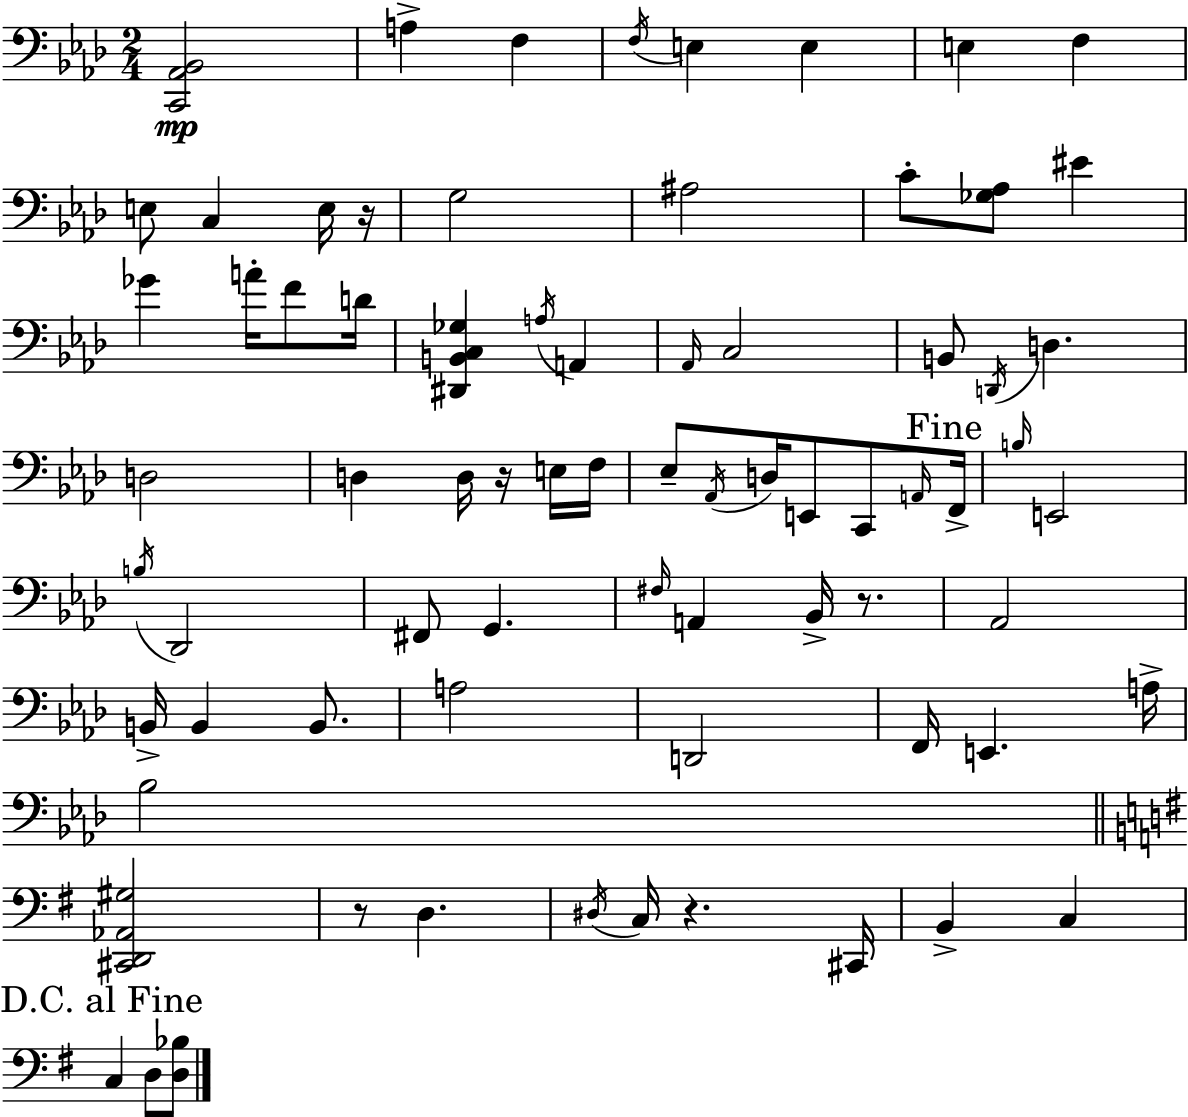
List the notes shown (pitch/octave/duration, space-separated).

[C2,Ab2,Bb2]/h A3/q F3/q {F3/s} E3/q E3/q E3/q F3/q E3/e C3/q E3/s R/s G3/h A#3/h C4/e [Gb3,Ab3]/e E#4/q Gb4/q A4/s F4/e D4/s [D#2,B2,C3,Gb3]/q {A3/s} A2/q {Ab2/s} C3/h B2/e {D2/s} D3/q. D3/h D3/q D3/s R/s E3/s F3/s Eb3/e {Ab2/s} D3/s E2/e C2/e {A2/s} F2/s {B3/s} E2/h {B3/s} Db2/h F#2/e G2/q. {F#3/s} A2/q Bb2/s R/e. Ab2/h B2/s B2/q B2/e. A3/h D2/h F2/s E2/q. A3/s Bb3/h [C#2,D2,Ab2,G#3]/h R/e D3/q. {D#3/s} C3/s R/q. C#2/s B2/q C3/q C3/q D3/e [D3,Bb3]/e